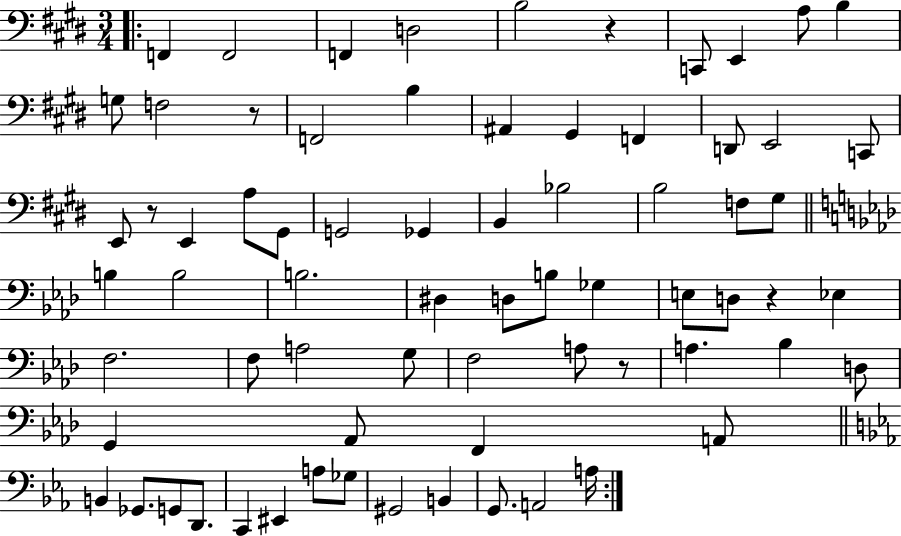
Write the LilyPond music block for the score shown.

{
  \clef bass
  \numericTimeSignature
  \time 3/4
  \key e \major
  \repeat volta 2 { \bar ".|:" f,4 f,2 | f,4 d2 | b2 r4 | c,8 e,4 a8 b4 | \break g8 f2 r8 | f,2 b4 | ais,4 gis,4 f,4 | d,8 e,2 c,8 | \break e,8 r8 e,4 a8 gis,8 | g,2 ges,4 | b,4 bes2 | b2 f8 gis8 | \break \bar "||" \break \key aes \major b4 b2 | b2. | dis4 d8 b8 ges4 | e8 d8 r4 ees4 | \break f2. | f8 a2 g8 | f2 a8 r8 | a4. bes4 d8 | \break g,4 aes,8 f,4 a,8 | \bar "||" \break \key c \minor b,4 ges,8. g,8 d,8. | c,4 eis,4 a8 ges8 | gis,2 b,4 | g,8. a,2 a16 | \break }
}